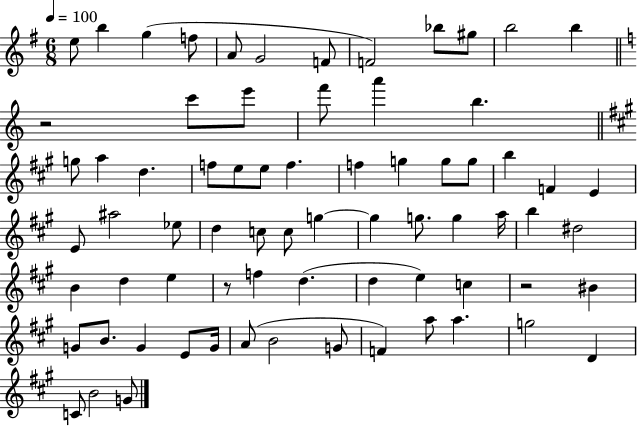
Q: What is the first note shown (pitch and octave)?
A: E5